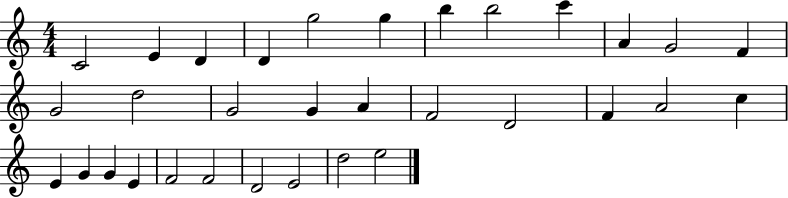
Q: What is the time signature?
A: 4/4